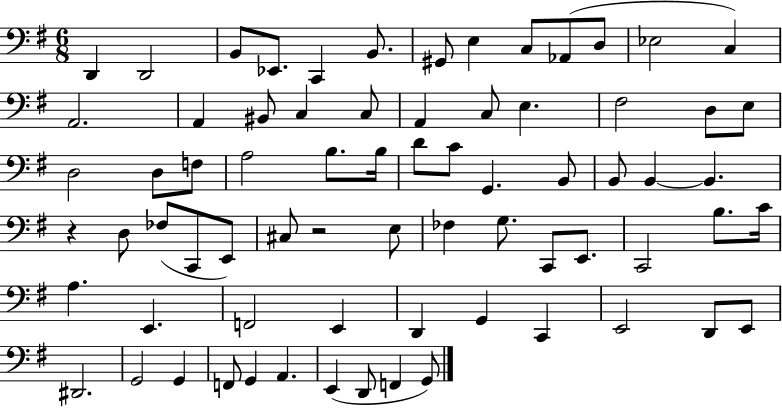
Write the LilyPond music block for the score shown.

{
  \clef bass
  \numericTimeSignature
  \time 6/8
  \key g \major
  d,4 d,2 | b,8 ees,8. c,4 b,8. | gis,8 e4 c8 aes,8( d8 | ees2 c4) | \break a,2. | a,4 bis,8 c4 c8 | a,4 c8 e4. | fis2 d8 e8 | \break d2 d8 f8 | a2 b8. b16 | d'8 c'8 g,4. b,8 | b,8 b,4~ b,4. | \break r4 d8 fes8( c,8 e,8) | cis8 r2 e8 | fes4 g8. c,8 e,8. | c,2 b8. c'16 | \break a4. e,4. | f,2 e,4 | d,4 g,4 c,4 | e,2 d,8 e,8 | \break dis,2. | g,2 g,4 | f,8 g,4 a,4. | e,4( d,8 f,4 g,8) | \break \bar "|."
}